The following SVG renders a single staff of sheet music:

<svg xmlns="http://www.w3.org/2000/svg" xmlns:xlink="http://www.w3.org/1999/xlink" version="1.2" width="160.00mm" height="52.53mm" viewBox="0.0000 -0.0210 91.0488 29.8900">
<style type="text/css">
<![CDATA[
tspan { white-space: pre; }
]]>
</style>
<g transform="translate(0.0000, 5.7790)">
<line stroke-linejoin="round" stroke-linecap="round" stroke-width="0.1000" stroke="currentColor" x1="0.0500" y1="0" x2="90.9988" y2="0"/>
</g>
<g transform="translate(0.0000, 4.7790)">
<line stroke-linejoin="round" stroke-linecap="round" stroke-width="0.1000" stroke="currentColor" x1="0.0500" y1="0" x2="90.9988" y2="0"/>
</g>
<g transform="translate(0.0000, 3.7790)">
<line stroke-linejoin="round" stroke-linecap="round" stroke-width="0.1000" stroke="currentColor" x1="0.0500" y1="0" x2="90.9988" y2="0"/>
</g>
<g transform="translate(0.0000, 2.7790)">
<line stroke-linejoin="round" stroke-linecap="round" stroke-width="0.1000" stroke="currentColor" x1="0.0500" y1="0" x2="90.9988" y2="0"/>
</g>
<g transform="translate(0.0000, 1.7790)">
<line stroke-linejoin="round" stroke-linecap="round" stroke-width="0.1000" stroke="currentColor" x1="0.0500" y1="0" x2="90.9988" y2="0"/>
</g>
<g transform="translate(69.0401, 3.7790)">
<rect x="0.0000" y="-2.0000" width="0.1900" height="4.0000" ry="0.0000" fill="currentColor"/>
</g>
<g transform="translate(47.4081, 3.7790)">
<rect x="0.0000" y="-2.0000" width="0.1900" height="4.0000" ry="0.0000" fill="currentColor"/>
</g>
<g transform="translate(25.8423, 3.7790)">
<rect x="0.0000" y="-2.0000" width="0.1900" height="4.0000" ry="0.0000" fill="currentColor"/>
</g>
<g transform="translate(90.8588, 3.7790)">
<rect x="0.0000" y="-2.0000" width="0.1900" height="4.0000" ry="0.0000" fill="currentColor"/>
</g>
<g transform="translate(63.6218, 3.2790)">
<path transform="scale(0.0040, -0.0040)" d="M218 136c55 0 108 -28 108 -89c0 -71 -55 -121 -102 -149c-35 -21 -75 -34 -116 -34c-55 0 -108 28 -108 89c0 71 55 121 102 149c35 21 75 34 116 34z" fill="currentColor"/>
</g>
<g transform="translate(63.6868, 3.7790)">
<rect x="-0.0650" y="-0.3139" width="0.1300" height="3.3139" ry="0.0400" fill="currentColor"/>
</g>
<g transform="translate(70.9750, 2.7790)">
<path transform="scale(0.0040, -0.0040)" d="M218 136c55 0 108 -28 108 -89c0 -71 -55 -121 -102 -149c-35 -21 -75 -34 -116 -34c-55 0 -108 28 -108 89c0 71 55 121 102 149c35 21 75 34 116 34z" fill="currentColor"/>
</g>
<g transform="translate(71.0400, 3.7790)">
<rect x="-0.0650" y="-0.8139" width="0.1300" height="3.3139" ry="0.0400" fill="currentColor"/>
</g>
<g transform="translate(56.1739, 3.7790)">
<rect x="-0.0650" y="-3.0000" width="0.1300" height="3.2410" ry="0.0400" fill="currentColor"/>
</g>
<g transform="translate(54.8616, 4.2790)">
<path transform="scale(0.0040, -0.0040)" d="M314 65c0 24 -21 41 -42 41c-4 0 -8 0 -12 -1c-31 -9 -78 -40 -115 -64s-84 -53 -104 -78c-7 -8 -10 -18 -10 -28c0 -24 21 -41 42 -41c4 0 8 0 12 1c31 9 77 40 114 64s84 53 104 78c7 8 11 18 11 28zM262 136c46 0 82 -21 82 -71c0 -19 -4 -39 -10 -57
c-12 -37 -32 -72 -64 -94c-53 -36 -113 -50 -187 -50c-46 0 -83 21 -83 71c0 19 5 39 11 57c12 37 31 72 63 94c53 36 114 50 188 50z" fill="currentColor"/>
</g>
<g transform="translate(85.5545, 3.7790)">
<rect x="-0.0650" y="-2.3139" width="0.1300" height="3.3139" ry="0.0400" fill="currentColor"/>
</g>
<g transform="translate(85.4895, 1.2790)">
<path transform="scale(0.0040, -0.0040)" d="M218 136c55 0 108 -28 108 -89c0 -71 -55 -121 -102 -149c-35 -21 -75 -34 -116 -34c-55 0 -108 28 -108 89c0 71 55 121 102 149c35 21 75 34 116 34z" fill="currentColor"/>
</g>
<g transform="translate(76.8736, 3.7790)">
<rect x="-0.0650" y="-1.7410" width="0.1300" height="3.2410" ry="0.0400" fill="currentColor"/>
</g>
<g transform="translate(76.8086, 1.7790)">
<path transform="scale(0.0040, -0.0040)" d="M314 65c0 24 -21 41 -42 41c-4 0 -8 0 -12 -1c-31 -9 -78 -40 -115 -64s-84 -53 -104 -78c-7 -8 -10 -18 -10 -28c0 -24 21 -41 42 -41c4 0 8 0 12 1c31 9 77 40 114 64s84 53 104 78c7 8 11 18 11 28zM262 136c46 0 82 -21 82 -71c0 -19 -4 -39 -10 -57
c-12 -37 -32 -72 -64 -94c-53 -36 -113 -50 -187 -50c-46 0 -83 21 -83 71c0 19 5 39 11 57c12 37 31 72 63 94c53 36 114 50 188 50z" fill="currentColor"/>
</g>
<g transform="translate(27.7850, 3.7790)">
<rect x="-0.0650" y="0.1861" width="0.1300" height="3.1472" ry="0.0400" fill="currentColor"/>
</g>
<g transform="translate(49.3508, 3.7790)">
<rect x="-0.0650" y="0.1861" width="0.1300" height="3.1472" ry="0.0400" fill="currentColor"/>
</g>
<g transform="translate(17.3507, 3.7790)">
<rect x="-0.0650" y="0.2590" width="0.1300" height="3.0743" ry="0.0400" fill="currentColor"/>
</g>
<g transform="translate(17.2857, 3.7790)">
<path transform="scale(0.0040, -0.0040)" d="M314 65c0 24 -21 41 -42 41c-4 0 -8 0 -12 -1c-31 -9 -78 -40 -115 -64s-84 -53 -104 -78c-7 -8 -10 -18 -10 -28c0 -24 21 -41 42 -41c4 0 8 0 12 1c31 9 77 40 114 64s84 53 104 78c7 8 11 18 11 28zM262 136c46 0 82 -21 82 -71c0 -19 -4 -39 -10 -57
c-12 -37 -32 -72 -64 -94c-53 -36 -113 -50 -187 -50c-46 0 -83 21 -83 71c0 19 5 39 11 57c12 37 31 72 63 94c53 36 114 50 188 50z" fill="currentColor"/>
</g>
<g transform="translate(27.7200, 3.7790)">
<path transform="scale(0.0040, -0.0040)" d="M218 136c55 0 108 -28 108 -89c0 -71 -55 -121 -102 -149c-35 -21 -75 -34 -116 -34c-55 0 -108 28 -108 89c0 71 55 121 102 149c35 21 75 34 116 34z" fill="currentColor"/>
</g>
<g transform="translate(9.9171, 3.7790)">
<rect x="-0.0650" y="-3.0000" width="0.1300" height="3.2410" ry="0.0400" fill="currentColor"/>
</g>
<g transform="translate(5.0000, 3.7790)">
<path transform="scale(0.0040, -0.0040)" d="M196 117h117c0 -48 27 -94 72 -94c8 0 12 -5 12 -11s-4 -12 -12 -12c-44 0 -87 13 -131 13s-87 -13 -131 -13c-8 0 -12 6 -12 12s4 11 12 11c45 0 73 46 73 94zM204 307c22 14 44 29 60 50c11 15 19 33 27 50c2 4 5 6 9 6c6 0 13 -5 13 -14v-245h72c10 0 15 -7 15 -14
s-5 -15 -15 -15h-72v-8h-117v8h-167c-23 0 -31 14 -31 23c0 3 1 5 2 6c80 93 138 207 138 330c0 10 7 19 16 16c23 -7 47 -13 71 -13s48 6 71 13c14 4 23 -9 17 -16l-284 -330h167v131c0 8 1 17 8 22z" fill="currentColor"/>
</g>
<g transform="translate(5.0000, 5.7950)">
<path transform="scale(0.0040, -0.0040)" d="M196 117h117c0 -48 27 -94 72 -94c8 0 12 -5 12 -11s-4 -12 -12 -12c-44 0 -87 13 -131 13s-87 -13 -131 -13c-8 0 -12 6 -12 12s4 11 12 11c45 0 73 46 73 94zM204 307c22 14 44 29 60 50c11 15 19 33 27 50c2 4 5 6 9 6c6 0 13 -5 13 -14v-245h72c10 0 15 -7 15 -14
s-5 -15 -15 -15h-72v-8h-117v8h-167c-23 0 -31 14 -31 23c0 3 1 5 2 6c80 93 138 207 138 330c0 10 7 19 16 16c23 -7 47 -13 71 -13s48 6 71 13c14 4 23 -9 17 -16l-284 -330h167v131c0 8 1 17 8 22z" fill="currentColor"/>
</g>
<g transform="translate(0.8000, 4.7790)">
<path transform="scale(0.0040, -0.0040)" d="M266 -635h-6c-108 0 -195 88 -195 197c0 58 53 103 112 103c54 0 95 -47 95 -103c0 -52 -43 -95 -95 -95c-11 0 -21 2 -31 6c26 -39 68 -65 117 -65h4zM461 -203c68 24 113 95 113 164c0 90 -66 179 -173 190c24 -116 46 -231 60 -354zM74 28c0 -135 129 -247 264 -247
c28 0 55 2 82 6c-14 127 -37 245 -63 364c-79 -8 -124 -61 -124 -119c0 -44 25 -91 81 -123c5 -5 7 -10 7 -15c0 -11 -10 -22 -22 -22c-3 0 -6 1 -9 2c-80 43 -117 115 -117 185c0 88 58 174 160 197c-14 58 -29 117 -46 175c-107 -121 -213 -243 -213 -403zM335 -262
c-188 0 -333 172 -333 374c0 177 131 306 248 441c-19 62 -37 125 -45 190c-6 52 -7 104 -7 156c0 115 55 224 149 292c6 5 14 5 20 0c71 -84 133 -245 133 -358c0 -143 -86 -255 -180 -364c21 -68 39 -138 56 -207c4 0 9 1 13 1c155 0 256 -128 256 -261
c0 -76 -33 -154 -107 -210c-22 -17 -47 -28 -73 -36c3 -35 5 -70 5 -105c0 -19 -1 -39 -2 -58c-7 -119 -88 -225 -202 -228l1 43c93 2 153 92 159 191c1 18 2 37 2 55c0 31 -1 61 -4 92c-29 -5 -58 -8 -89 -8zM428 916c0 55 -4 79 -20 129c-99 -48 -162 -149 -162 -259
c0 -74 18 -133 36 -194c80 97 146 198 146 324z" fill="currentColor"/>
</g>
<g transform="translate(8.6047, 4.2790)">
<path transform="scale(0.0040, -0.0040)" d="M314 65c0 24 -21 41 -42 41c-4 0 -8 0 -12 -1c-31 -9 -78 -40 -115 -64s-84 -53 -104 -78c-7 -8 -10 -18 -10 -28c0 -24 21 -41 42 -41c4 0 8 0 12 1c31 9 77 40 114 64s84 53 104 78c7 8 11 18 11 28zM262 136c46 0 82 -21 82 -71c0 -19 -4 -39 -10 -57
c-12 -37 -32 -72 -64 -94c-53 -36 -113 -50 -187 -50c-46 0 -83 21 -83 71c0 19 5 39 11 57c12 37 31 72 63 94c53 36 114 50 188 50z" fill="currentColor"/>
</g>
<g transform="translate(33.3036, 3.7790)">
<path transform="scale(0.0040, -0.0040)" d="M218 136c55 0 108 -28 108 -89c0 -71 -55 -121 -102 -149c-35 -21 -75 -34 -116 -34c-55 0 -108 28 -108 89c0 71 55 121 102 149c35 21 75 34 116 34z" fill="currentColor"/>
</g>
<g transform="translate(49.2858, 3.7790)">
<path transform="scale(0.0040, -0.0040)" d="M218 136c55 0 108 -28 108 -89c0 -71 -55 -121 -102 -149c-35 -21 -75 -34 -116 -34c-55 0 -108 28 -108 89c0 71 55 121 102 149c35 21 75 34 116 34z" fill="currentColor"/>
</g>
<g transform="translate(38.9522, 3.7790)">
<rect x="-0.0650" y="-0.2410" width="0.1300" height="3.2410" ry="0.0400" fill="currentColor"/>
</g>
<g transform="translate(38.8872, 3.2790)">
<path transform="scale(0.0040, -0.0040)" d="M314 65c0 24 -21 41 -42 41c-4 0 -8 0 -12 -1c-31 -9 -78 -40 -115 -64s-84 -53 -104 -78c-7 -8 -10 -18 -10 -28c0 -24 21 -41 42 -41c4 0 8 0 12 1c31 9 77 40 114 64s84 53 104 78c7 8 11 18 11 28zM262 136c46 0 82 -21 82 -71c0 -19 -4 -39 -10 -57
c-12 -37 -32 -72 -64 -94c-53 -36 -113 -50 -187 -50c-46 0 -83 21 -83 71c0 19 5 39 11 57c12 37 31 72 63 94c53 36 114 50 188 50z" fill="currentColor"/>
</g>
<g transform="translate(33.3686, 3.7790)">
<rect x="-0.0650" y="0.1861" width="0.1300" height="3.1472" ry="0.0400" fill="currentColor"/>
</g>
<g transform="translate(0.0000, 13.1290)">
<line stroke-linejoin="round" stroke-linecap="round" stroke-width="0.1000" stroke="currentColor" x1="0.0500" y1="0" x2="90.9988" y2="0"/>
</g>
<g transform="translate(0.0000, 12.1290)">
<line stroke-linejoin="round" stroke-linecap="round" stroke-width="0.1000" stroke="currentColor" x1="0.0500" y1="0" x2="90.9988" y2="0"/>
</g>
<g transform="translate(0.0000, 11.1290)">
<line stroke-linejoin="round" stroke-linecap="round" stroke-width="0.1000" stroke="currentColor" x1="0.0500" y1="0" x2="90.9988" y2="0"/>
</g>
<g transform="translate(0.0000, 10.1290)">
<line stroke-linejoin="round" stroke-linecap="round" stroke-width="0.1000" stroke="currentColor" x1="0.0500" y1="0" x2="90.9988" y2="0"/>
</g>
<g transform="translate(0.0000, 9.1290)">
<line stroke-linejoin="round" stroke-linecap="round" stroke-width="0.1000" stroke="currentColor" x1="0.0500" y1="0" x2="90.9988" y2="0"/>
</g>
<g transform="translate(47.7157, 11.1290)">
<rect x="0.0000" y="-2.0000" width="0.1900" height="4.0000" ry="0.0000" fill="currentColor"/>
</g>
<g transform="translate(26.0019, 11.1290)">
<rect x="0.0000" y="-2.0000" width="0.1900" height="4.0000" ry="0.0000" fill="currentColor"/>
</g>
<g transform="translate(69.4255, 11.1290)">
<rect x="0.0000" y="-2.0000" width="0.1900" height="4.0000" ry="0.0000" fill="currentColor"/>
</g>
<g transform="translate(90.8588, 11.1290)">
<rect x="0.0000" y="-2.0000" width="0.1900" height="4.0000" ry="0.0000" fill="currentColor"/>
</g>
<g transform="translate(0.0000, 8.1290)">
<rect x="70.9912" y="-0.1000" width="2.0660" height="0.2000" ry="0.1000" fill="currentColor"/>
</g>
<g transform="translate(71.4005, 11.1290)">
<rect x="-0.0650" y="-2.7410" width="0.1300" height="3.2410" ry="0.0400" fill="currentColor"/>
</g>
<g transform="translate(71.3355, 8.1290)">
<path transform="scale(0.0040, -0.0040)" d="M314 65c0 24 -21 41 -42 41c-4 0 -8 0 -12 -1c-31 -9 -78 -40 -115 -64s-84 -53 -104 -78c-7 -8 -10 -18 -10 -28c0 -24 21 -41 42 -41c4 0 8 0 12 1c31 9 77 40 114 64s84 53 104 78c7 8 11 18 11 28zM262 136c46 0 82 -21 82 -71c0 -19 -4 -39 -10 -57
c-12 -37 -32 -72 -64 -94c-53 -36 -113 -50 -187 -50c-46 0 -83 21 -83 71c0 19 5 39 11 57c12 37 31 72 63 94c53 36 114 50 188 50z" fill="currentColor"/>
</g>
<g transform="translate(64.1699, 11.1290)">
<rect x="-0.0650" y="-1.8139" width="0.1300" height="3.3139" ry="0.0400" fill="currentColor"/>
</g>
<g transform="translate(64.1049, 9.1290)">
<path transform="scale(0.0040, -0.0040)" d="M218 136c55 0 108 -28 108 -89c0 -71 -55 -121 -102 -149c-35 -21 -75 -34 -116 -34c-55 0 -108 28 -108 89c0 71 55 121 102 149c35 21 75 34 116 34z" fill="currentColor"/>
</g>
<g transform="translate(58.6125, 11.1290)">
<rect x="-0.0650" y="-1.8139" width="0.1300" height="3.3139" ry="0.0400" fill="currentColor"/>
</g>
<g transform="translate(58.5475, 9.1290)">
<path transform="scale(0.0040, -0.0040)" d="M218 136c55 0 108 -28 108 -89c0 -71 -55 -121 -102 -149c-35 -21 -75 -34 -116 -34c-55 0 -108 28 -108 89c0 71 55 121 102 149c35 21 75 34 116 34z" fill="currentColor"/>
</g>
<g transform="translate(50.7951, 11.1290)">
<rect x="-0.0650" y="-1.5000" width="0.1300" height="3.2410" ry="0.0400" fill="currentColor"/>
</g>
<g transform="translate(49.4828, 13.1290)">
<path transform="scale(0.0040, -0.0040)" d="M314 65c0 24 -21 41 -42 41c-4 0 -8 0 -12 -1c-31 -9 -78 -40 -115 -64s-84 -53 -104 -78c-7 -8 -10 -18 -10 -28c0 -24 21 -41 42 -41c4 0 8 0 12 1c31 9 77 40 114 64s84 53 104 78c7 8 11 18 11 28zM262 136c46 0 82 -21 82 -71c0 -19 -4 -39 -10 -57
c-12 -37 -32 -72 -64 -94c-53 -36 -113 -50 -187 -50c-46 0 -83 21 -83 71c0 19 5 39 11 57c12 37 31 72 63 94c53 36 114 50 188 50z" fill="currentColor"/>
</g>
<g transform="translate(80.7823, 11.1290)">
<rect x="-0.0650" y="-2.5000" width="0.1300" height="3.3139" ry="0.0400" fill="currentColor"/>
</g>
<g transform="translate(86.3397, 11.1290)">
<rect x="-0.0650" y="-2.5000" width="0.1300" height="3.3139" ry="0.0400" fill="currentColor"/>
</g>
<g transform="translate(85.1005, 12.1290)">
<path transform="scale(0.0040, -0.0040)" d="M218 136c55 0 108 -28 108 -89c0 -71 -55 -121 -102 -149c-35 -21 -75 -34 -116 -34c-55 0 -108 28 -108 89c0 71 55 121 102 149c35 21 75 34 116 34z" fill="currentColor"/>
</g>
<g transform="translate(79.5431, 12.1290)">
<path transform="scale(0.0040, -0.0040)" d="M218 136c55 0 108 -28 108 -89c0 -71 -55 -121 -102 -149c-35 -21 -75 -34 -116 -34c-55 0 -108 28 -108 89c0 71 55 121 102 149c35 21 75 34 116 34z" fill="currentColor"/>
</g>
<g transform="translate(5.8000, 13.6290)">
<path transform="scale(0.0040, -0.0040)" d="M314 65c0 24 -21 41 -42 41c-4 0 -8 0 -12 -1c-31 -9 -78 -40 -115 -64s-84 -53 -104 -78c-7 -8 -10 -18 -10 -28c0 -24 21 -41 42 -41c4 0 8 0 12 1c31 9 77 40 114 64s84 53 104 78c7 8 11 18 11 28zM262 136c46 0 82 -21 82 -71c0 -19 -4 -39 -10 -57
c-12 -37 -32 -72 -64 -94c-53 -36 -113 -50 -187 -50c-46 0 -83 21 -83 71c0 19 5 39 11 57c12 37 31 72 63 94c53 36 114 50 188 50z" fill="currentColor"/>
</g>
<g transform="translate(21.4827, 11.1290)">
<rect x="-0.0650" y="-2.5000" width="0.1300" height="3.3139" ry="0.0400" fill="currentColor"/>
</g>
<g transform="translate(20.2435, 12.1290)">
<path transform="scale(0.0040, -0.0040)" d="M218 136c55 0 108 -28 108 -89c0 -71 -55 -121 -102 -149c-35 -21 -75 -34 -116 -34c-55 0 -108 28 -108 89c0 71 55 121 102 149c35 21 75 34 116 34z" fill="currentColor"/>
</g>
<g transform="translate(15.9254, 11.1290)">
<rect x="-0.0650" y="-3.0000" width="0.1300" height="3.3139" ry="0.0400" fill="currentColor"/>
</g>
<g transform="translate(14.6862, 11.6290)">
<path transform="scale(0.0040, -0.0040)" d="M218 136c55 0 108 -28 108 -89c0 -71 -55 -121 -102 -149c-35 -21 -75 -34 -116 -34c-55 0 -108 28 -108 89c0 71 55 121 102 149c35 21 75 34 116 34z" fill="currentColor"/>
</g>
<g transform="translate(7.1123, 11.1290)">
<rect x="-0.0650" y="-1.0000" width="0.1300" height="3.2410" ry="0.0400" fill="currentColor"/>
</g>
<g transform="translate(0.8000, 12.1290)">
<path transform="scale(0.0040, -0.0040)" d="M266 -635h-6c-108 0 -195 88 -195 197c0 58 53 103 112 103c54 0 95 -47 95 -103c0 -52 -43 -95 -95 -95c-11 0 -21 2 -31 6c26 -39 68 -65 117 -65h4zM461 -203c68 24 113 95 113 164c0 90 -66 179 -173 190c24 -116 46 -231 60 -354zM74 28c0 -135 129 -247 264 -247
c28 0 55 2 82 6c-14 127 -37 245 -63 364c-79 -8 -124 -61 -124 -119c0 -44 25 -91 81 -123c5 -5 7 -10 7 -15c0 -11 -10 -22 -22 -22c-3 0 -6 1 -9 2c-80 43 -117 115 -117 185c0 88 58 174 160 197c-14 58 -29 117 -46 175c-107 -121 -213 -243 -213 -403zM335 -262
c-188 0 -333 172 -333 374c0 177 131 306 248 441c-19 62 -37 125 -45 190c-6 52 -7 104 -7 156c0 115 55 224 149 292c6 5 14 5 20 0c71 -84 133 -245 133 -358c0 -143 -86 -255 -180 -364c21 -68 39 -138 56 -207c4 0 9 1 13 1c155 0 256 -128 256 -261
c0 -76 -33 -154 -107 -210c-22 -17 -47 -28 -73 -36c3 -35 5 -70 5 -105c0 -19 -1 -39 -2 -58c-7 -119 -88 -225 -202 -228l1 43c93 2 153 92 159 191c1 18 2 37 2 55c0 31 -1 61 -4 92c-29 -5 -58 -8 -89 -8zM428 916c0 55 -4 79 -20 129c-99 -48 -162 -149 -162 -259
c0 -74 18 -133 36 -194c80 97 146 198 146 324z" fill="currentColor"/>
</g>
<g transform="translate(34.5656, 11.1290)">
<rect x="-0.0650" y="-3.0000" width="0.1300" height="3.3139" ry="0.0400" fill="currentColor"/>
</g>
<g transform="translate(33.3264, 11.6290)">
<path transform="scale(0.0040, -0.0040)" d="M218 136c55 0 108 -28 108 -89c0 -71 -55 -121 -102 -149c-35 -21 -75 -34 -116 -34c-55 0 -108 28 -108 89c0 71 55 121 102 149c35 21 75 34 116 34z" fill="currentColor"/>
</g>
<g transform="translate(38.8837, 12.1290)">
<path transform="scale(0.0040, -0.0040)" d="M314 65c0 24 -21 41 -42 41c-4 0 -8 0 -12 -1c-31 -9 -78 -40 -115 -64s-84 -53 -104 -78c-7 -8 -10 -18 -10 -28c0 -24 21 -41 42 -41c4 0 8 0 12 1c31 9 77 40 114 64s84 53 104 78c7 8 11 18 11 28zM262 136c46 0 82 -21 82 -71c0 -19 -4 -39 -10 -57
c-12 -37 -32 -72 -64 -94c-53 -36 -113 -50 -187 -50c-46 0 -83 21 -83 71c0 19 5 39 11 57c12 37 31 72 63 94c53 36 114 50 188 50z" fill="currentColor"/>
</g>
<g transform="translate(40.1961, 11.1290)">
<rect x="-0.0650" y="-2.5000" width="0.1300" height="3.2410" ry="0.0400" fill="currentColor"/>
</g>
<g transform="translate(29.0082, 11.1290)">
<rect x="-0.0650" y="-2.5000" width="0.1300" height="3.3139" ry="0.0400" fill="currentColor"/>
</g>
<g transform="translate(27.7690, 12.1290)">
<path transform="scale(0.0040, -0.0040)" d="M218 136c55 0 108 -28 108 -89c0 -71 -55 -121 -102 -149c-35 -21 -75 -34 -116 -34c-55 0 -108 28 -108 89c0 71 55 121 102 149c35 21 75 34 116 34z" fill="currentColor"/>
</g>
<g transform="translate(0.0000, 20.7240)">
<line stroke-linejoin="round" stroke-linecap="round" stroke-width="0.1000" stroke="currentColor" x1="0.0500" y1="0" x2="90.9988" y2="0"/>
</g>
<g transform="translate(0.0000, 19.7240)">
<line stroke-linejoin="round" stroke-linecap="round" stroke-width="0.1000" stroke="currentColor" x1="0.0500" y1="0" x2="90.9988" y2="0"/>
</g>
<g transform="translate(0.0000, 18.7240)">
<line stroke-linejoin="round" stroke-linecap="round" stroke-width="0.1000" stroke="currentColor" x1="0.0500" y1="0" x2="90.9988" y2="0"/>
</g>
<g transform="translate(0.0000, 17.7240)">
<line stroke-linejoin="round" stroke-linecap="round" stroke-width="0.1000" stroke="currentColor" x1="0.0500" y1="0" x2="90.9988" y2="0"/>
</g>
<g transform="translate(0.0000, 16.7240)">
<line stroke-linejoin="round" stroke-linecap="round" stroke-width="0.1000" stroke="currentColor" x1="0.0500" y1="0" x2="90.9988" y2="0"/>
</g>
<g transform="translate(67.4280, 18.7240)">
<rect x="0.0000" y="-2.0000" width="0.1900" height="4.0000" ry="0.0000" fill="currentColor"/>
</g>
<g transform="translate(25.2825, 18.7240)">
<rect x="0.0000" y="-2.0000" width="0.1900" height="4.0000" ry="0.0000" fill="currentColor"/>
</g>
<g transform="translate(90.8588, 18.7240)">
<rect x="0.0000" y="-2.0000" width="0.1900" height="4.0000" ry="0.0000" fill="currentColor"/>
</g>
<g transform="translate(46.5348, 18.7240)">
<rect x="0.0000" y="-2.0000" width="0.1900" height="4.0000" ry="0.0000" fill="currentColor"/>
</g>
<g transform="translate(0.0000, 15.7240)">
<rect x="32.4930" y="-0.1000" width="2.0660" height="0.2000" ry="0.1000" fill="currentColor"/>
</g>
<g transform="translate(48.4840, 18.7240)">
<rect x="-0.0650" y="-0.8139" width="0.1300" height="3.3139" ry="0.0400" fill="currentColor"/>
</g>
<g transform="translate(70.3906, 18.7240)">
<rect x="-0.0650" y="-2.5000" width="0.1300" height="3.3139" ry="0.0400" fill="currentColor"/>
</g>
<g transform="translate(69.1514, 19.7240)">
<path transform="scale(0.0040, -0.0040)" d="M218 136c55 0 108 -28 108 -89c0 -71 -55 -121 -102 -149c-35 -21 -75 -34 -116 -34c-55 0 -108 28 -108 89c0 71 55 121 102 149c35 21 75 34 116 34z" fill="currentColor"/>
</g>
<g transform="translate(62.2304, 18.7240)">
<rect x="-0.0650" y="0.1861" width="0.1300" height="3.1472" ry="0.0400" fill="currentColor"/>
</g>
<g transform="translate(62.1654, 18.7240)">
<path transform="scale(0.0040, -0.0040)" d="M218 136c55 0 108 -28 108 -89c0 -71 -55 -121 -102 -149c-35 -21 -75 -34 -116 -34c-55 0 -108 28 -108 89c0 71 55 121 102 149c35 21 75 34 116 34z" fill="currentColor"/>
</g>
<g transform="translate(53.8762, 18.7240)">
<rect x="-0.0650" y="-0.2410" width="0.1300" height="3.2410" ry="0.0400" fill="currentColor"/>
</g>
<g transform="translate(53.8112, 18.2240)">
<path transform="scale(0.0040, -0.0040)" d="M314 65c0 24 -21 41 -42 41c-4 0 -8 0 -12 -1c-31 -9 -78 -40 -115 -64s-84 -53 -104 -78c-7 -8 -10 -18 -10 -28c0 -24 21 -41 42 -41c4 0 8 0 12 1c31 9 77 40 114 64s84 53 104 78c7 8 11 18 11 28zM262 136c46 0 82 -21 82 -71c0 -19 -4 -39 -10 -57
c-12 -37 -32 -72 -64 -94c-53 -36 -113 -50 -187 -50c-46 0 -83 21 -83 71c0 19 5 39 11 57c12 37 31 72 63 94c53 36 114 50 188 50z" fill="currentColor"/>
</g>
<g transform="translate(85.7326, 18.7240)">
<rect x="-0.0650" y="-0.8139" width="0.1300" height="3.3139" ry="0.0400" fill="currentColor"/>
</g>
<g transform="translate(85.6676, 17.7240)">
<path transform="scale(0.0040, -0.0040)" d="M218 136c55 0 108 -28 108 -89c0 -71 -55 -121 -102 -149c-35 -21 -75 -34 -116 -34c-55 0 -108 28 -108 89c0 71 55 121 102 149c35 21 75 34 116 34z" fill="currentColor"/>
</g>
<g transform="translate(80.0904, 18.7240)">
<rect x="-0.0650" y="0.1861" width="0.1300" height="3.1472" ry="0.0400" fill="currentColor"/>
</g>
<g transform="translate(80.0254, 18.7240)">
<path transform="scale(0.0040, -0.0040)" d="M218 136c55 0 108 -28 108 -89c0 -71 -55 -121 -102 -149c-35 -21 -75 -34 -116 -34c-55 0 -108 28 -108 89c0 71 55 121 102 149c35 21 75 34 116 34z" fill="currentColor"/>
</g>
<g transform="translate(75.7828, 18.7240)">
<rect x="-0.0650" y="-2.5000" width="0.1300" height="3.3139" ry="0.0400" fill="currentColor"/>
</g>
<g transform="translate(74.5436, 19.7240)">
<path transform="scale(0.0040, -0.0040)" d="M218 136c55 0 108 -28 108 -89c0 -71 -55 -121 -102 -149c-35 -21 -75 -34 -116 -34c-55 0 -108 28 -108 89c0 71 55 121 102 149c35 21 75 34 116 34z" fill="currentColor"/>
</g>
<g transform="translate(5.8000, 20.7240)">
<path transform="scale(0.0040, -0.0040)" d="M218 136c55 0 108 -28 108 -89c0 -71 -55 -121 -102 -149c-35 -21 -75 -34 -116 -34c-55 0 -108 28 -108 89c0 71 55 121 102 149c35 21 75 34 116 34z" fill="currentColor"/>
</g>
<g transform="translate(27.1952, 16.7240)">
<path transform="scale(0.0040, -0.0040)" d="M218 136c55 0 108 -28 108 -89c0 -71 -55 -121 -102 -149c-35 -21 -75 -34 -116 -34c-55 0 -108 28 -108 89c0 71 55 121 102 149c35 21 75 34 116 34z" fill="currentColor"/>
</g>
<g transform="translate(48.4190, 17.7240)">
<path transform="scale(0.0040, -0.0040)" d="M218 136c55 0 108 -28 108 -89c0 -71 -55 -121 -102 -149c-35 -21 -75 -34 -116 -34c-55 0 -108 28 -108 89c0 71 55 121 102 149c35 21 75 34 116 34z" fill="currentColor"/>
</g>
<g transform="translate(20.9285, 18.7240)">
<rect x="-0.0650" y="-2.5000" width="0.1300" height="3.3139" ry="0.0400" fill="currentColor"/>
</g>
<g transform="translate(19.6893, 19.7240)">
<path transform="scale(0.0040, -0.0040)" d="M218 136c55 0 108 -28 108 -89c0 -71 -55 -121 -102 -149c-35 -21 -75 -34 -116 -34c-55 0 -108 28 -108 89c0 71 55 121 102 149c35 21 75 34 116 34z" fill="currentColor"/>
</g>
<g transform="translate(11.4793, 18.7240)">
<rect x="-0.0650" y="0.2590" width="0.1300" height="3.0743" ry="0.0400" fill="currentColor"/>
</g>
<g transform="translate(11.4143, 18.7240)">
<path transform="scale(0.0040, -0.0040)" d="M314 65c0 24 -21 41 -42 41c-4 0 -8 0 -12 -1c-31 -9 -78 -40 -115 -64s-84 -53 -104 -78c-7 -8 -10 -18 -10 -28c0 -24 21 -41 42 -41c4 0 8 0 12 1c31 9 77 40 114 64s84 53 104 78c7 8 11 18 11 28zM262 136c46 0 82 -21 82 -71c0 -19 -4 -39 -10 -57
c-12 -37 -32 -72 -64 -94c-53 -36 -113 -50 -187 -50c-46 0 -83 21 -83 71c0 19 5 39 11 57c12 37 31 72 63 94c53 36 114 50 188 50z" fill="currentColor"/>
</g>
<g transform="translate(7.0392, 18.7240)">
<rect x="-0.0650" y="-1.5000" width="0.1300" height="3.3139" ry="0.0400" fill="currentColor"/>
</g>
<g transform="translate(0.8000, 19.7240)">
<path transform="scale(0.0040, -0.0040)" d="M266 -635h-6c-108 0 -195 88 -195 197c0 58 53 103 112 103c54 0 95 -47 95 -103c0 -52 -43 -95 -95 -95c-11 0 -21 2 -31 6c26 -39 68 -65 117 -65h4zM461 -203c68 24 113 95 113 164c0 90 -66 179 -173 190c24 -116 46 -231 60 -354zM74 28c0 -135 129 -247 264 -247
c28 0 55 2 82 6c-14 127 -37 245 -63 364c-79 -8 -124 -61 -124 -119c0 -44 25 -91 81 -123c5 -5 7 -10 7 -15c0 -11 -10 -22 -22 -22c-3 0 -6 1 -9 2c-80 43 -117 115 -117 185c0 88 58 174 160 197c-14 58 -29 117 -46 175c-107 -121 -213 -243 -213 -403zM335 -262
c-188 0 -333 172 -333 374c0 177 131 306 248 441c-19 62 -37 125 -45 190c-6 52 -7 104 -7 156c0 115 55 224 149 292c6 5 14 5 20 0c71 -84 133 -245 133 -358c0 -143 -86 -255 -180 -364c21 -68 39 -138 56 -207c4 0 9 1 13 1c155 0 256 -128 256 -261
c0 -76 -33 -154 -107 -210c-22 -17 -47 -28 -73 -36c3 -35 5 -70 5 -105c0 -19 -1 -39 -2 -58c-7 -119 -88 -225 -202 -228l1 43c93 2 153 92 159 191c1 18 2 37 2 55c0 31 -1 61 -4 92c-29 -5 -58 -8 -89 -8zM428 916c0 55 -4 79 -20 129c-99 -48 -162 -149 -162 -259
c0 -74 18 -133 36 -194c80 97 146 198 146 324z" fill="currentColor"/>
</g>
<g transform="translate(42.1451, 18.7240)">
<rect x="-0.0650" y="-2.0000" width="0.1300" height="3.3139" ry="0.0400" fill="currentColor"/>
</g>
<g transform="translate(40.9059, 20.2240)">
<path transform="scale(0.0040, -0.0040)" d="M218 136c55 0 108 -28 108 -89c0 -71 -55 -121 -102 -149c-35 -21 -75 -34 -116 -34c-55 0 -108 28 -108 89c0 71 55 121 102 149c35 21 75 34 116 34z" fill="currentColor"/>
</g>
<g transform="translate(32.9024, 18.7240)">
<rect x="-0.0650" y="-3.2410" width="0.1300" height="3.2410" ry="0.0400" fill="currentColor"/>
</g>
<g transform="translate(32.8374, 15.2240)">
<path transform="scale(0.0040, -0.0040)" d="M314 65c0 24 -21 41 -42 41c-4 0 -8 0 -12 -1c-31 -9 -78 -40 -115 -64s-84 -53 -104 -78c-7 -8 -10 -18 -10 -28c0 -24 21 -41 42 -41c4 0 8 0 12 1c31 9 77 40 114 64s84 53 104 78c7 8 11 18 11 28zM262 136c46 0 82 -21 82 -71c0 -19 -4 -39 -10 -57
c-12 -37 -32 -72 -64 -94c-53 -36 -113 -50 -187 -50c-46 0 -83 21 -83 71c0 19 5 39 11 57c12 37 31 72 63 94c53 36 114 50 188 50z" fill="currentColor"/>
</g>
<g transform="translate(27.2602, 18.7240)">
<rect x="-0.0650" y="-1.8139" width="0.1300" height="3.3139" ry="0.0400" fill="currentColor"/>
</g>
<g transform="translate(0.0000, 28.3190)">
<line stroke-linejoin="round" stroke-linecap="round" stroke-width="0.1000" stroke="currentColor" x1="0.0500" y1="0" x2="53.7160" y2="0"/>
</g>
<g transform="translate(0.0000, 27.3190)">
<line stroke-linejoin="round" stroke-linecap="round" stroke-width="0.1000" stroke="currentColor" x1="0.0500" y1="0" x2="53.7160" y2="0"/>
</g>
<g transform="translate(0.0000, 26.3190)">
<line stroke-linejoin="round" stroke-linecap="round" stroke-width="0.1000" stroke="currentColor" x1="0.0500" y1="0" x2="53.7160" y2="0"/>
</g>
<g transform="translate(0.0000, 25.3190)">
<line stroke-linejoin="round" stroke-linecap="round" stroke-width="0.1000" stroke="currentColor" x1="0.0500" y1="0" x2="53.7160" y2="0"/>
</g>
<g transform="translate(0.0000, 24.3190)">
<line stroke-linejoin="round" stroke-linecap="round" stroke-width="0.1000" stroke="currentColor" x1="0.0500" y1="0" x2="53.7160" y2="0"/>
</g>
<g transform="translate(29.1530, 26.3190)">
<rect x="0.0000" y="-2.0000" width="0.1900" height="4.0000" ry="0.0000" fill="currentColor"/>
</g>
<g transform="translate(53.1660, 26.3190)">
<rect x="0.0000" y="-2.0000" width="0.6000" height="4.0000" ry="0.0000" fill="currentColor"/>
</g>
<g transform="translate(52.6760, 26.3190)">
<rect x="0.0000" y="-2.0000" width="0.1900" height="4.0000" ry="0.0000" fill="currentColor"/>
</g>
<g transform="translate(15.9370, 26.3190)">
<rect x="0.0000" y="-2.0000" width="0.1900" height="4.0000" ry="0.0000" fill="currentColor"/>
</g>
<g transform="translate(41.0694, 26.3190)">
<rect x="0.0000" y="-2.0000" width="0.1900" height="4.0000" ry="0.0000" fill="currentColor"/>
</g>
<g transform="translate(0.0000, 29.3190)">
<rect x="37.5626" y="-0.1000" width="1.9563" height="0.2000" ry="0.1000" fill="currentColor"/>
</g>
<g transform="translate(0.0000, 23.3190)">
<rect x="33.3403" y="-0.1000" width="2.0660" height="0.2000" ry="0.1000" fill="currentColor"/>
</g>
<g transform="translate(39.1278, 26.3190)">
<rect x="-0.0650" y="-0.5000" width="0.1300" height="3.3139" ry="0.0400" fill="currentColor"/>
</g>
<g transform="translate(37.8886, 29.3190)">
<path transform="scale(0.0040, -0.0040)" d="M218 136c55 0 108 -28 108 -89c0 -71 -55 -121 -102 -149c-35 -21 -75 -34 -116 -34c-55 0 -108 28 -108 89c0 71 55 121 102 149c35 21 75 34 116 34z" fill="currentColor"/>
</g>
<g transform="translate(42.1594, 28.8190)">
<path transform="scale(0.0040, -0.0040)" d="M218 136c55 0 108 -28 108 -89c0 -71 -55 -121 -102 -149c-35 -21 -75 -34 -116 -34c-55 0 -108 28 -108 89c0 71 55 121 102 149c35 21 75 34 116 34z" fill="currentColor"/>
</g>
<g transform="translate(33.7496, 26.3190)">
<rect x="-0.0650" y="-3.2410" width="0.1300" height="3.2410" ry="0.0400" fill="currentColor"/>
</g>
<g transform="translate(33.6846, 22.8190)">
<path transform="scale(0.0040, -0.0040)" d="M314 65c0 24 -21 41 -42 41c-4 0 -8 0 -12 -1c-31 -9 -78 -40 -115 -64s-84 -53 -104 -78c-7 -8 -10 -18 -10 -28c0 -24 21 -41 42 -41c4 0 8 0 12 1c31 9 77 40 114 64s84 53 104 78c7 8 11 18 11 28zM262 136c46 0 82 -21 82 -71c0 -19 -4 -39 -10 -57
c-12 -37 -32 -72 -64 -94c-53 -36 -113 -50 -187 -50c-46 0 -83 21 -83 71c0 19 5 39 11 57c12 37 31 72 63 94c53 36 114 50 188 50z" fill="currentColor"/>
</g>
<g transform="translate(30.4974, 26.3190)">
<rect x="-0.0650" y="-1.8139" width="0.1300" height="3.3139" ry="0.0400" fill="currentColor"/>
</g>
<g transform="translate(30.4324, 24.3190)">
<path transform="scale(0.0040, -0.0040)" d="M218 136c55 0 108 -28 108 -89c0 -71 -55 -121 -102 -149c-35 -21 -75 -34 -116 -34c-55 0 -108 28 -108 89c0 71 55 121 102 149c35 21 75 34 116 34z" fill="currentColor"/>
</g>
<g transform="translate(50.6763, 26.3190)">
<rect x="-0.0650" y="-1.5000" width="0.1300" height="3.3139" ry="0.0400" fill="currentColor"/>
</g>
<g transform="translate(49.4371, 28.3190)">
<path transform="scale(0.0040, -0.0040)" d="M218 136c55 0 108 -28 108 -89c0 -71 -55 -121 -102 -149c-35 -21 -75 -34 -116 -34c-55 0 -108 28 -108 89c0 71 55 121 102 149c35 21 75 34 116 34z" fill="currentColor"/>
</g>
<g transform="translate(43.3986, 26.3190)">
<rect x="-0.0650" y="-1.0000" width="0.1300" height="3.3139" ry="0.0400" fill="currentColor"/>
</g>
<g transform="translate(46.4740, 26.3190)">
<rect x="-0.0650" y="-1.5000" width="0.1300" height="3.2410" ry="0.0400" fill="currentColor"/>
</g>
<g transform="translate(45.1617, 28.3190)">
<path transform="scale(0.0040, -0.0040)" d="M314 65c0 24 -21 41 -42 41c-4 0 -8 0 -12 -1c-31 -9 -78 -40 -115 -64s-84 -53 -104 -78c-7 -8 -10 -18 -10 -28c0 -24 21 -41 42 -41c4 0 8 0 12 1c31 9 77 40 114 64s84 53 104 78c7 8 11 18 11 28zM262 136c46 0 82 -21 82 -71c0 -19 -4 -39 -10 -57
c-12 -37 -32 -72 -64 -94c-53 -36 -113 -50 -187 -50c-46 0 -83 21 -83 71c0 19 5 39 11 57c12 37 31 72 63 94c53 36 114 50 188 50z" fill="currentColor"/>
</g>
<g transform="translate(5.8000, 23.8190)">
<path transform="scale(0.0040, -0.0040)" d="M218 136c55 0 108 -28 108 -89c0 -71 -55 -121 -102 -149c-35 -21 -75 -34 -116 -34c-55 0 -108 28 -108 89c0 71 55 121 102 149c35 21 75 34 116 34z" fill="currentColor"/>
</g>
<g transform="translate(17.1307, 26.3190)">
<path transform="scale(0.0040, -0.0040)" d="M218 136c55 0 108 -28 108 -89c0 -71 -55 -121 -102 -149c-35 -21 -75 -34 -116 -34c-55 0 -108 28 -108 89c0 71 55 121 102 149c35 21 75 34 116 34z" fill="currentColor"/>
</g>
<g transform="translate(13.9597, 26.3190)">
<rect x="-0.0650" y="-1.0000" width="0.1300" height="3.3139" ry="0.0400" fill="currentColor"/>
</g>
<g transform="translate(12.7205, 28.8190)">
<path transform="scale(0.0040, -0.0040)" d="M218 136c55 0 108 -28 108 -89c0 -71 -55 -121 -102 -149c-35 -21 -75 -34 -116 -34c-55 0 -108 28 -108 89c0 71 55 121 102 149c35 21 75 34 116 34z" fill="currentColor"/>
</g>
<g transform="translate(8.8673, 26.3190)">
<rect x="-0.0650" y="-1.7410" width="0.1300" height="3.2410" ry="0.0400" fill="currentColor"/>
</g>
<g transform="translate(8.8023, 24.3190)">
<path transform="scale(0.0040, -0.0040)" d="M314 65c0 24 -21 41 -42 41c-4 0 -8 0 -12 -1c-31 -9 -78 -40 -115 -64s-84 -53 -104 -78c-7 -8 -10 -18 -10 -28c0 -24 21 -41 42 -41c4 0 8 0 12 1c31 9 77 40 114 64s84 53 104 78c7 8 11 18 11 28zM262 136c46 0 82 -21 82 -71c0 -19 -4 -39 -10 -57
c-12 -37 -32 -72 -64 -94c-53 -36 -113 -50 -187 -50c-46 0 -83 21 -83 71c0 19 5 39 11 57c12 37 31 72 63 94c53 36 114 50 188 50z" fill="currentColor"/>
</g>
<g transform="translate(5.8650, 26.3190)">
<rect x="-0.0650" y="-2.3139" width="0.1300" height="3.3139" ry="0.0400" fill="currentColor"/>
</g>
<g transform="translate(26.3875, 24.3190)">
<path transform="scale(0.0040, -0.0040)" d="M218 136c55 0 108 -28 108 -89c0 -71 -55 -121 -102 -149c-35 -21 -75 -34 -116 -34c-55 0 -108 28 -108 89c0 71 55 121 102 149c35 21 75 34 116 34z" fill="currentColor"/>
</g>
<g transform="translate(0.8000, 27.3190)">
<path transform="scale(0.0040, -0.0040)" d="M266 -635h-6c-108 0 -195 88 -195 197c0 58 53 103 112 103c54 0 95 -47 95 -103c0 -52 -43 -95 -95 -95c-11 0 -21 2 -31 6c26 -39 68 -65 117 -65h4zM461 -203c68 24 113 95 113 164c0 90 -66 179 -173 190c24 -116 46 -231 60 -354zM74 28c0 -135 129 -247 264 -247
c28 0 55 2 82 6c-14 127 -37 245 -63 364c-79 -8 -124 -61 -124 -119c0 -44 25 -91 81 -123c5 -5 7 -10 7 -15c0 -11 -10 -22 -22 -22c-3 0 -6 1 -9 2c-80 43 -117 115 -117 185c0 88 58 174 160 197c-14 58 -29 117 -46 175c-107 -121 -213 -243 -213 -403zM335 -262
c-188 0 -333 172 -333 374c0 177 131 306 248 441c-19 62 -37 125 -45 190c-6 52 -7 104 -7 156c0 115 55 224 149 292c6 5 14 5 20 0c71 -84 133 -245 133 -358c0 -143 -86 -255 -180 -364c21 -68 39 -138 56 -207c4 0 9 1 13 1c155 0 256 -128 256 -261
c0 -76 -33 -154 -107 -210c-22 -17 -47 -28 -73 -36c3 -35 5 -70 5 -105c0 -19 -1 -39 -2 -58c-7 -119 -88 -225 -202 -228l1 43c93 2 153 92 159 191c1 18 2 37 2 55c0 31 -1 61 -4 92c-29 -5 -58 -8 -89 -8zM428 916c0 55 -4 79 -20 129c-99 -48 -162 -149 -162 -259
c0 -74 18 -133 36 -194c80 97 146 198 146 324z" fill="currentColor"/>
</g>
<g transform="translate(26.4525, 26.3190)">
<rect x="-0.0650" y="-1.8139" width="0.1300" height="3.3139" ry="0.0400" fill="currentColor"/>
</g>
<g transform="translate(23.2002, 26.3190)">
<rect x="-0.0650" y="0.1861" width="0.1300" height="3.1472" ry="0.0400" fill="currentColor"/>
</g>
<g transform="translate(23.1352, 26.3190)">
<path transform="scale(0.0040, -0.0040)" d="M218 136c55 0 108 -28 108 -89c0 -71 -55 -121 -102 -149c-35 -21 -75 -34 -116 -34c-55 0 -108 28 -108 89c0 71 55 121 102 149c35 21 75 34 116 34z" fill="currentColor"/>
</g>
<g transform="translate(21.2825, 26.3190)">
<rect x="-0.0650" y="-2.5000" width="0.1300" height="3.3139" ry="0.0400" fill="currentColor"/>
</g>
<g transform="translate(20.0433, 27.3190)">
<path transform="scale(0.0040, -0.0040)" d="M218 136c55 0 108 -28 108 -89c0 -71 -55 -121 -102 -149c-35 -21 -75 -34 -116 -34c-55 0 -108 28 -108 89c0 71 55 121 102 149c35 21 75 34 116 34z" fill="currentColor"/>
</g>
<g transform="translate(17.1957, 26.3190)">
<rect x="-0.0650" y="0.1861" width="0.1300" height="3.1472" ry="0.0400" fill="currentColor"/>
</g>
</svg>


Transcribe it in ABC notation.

X:1
T:
M:4/4
L:1/8
K:C
A4 B4 | B2 B2 c4 | B2 A4 c2 | d2 f4 g2 |
D4 A2 G2 | G2 A2 G4 | E4 f2 f2 | a4 G2 G2 |
E2 B4 G2 | f2 b4 F2 | d2 c4 B2 | G2 G2 B2 d2 |
g2 f4 D2 | B2 G2 B2 f2 | f2 b4 C2 | D2 E4 E2 |]